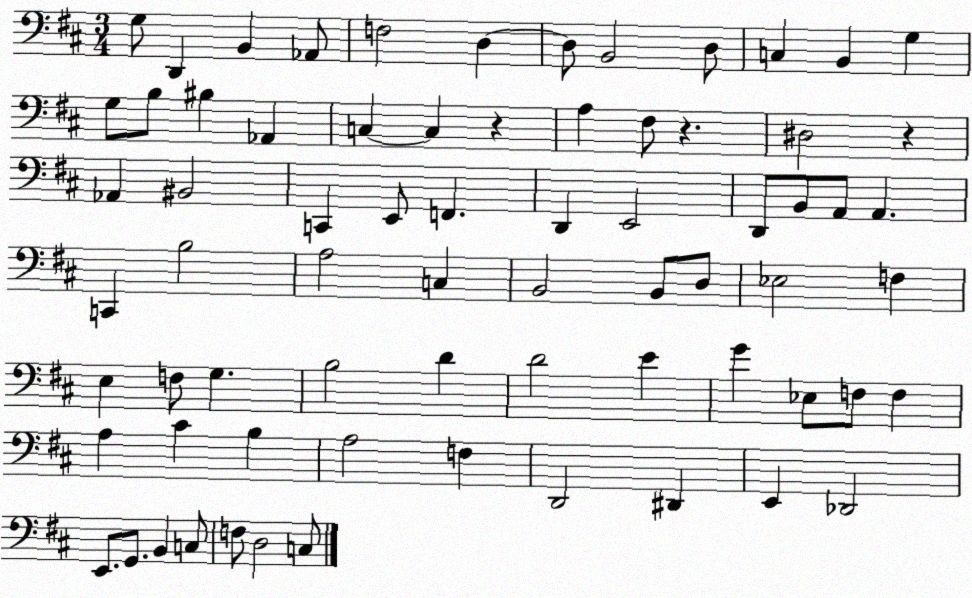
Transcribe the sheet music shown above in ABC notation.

X:1
T:
M:3/4
L:1/8
K:D clef=bass
G, D,,2 B,,2 _A,, | =F,4 D,2- | D, B,,4 D, | =C,2 B,,2 G,2 |
G, B, ^B,2 _A,,2 | =C,2- =C,2 z2 | A,2 F, z3 | ^D,4 z2 |
_A,,2 ^B,,4 | =C,,2 E,, =F,,3 | D,,2 E,,4 | D,, B,, A,, A,,3 |
=C,,2 B,4 | A,4 =C,2 | B,,4 B,, D, | _E,4 =F,2 |
E,2 =F, G,3 | B,4 D2 | D4 E2 | G2 _E, =F, =F,2 |
A,2 C2 B,2 | A,4 =F,2 | D,,4 ^D,,2 | E,,2 _D,,4 |
E,,3/2 G,,3/2 B,,2 =C, | =F, D,4 =C, |]